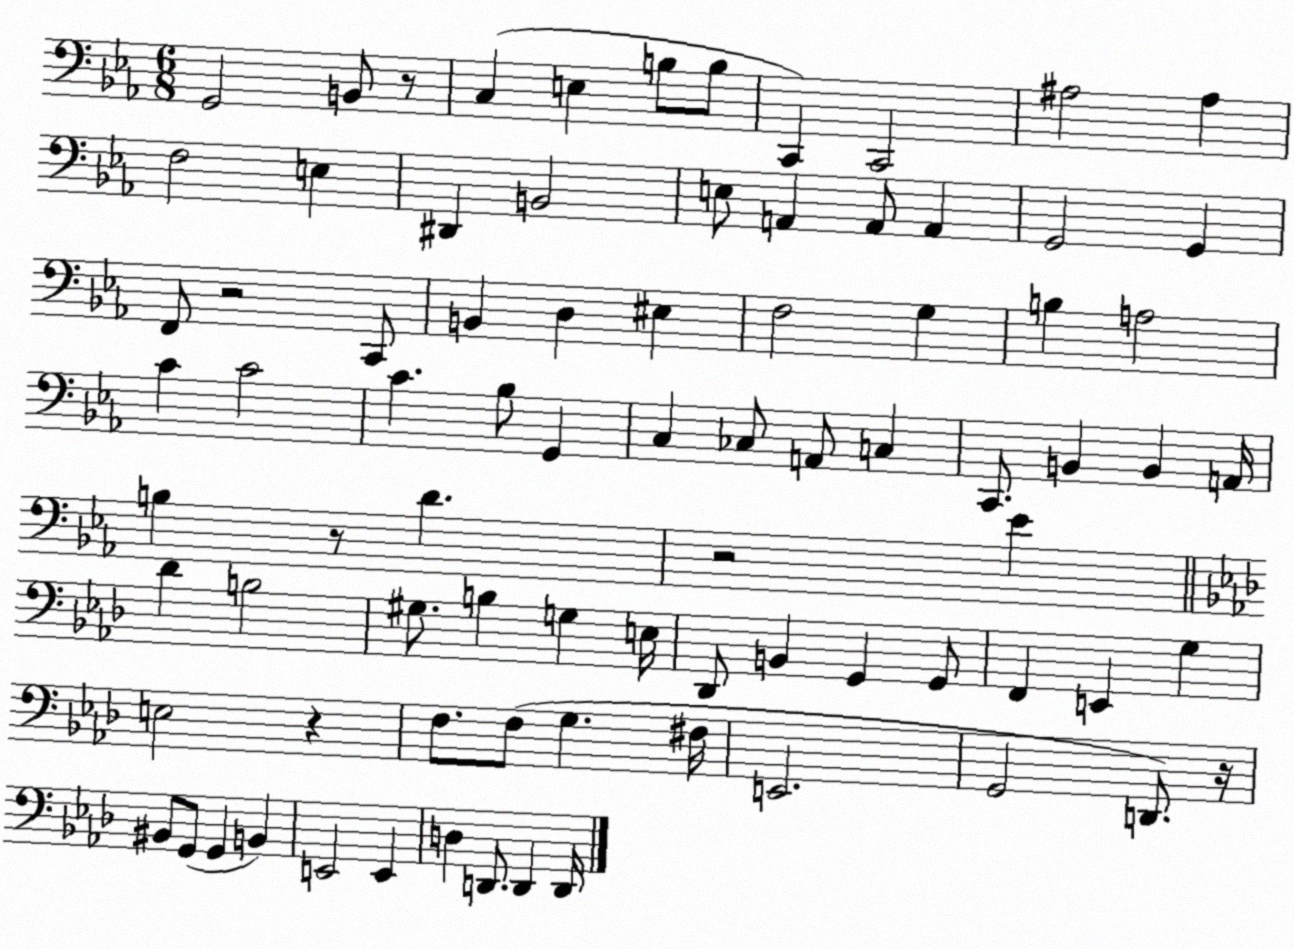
X:1
T:
M:6/8
L:1/8
K:Eb clef=bass
G,,4 =B,, z | (C,2 =E,2 =B, =B, | C,,2) C,,4 | ^A,4 ^A,2 |
F,4 =E,2 | ^D,,2 =B,,4 | =E, =A,,2 =A,, =A,,2 | G,,4 G,,2 |
F,, z4 C,, | =B,,2 D,2 ^E,2 | F,4 G,2 | =B,2 =A,4 |
C2 C4 | C3 B, G,,2 | C,2 _C, =A,, =C,2 | C,,3/2 =B,,2 =B,,2 =A,,/2 |
=B,2 z D3 | z4 E2 ||
K:Ab clef=bass
D2 =B,4 | ^G,3/2 =B,2 =G,2 =E,/2 | D,, =B,,2 G,,2 G,, | F,,2 =E,,2 G,2 |
=E,4 z2 | F,3/2 (F, G,3 ^F,/2 | =E,,6 | G,,4 =D,,3/2) z/2 |
^B,, (G,, G,,2 =B,,2) | =E,,4 =E,,2 | =D,2 =D,,3/2 =D,,2 =D,,/2 |]